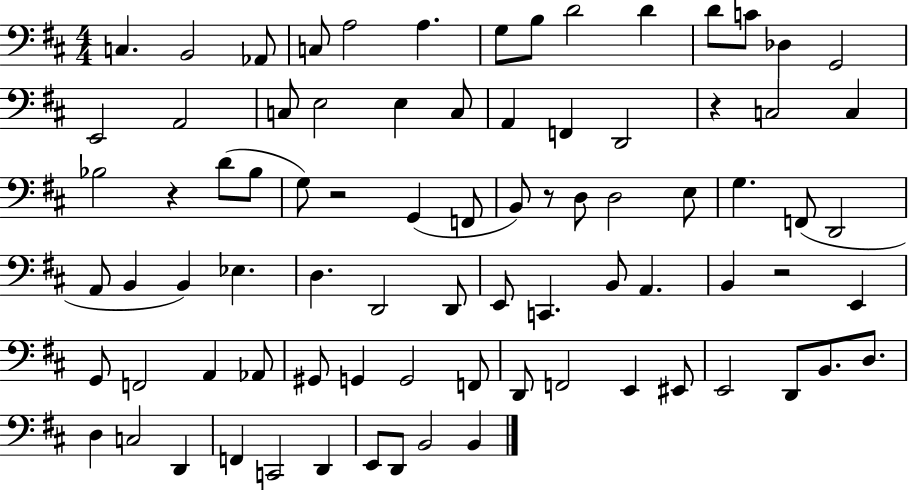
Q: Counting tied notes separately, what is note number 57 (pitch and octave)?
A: G2